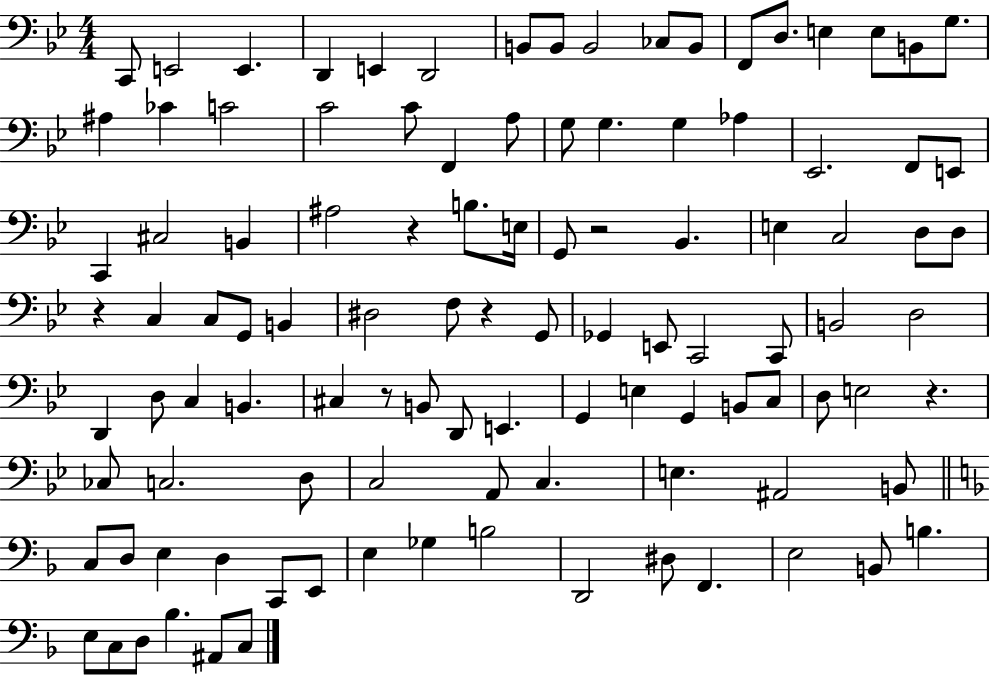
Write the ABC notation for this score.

X:1
T:
M:4/4
L:1/8
K:Bb clef=bass
C,, =E,,4 =E,,3 | D,,2 =E,,2 D,,4 | =B,, =B,, =B,,4 _C, =B,, | F,, D,3/2 =E,2 =E, =B,, G,3/2 |
^A,2 _C2 =C4 | C4 C F,,2 A, | G, G,3 G,2 _A,2 | E,,6 F,, =E,, |
C,,2 ^C,4 =B,,2 | ^A,4 z2 =B,3/2 =E,/2 | G,, z4 B,,3 | =E,2 C,4 D, D, |
z2 C,2 C, G,, =B,,2 | ^D,4 F, z2 G,, | _G,,2 =E,, C,,4 C,, | =B,,4 D,4 |
D,,2 D, C,2 =B,,3 | ^C,2 z =B,, D,, =E,,3 | G,,2 =E,2 G,,2 =B,, C, | D, =E,4 z3 |
_C, =C,6 D, | C,4 A,, C,3 | =E,3 ^A,,4 =B,, ||
K:F clef=bass
C, D, E,2 D,2 C,, E,, | E,2 _G,2 =B,4 | D,,4 ^D, F,,3 | E,4 =B,, =B,3 |
E, C, D, B,3 ^A,, C, |]